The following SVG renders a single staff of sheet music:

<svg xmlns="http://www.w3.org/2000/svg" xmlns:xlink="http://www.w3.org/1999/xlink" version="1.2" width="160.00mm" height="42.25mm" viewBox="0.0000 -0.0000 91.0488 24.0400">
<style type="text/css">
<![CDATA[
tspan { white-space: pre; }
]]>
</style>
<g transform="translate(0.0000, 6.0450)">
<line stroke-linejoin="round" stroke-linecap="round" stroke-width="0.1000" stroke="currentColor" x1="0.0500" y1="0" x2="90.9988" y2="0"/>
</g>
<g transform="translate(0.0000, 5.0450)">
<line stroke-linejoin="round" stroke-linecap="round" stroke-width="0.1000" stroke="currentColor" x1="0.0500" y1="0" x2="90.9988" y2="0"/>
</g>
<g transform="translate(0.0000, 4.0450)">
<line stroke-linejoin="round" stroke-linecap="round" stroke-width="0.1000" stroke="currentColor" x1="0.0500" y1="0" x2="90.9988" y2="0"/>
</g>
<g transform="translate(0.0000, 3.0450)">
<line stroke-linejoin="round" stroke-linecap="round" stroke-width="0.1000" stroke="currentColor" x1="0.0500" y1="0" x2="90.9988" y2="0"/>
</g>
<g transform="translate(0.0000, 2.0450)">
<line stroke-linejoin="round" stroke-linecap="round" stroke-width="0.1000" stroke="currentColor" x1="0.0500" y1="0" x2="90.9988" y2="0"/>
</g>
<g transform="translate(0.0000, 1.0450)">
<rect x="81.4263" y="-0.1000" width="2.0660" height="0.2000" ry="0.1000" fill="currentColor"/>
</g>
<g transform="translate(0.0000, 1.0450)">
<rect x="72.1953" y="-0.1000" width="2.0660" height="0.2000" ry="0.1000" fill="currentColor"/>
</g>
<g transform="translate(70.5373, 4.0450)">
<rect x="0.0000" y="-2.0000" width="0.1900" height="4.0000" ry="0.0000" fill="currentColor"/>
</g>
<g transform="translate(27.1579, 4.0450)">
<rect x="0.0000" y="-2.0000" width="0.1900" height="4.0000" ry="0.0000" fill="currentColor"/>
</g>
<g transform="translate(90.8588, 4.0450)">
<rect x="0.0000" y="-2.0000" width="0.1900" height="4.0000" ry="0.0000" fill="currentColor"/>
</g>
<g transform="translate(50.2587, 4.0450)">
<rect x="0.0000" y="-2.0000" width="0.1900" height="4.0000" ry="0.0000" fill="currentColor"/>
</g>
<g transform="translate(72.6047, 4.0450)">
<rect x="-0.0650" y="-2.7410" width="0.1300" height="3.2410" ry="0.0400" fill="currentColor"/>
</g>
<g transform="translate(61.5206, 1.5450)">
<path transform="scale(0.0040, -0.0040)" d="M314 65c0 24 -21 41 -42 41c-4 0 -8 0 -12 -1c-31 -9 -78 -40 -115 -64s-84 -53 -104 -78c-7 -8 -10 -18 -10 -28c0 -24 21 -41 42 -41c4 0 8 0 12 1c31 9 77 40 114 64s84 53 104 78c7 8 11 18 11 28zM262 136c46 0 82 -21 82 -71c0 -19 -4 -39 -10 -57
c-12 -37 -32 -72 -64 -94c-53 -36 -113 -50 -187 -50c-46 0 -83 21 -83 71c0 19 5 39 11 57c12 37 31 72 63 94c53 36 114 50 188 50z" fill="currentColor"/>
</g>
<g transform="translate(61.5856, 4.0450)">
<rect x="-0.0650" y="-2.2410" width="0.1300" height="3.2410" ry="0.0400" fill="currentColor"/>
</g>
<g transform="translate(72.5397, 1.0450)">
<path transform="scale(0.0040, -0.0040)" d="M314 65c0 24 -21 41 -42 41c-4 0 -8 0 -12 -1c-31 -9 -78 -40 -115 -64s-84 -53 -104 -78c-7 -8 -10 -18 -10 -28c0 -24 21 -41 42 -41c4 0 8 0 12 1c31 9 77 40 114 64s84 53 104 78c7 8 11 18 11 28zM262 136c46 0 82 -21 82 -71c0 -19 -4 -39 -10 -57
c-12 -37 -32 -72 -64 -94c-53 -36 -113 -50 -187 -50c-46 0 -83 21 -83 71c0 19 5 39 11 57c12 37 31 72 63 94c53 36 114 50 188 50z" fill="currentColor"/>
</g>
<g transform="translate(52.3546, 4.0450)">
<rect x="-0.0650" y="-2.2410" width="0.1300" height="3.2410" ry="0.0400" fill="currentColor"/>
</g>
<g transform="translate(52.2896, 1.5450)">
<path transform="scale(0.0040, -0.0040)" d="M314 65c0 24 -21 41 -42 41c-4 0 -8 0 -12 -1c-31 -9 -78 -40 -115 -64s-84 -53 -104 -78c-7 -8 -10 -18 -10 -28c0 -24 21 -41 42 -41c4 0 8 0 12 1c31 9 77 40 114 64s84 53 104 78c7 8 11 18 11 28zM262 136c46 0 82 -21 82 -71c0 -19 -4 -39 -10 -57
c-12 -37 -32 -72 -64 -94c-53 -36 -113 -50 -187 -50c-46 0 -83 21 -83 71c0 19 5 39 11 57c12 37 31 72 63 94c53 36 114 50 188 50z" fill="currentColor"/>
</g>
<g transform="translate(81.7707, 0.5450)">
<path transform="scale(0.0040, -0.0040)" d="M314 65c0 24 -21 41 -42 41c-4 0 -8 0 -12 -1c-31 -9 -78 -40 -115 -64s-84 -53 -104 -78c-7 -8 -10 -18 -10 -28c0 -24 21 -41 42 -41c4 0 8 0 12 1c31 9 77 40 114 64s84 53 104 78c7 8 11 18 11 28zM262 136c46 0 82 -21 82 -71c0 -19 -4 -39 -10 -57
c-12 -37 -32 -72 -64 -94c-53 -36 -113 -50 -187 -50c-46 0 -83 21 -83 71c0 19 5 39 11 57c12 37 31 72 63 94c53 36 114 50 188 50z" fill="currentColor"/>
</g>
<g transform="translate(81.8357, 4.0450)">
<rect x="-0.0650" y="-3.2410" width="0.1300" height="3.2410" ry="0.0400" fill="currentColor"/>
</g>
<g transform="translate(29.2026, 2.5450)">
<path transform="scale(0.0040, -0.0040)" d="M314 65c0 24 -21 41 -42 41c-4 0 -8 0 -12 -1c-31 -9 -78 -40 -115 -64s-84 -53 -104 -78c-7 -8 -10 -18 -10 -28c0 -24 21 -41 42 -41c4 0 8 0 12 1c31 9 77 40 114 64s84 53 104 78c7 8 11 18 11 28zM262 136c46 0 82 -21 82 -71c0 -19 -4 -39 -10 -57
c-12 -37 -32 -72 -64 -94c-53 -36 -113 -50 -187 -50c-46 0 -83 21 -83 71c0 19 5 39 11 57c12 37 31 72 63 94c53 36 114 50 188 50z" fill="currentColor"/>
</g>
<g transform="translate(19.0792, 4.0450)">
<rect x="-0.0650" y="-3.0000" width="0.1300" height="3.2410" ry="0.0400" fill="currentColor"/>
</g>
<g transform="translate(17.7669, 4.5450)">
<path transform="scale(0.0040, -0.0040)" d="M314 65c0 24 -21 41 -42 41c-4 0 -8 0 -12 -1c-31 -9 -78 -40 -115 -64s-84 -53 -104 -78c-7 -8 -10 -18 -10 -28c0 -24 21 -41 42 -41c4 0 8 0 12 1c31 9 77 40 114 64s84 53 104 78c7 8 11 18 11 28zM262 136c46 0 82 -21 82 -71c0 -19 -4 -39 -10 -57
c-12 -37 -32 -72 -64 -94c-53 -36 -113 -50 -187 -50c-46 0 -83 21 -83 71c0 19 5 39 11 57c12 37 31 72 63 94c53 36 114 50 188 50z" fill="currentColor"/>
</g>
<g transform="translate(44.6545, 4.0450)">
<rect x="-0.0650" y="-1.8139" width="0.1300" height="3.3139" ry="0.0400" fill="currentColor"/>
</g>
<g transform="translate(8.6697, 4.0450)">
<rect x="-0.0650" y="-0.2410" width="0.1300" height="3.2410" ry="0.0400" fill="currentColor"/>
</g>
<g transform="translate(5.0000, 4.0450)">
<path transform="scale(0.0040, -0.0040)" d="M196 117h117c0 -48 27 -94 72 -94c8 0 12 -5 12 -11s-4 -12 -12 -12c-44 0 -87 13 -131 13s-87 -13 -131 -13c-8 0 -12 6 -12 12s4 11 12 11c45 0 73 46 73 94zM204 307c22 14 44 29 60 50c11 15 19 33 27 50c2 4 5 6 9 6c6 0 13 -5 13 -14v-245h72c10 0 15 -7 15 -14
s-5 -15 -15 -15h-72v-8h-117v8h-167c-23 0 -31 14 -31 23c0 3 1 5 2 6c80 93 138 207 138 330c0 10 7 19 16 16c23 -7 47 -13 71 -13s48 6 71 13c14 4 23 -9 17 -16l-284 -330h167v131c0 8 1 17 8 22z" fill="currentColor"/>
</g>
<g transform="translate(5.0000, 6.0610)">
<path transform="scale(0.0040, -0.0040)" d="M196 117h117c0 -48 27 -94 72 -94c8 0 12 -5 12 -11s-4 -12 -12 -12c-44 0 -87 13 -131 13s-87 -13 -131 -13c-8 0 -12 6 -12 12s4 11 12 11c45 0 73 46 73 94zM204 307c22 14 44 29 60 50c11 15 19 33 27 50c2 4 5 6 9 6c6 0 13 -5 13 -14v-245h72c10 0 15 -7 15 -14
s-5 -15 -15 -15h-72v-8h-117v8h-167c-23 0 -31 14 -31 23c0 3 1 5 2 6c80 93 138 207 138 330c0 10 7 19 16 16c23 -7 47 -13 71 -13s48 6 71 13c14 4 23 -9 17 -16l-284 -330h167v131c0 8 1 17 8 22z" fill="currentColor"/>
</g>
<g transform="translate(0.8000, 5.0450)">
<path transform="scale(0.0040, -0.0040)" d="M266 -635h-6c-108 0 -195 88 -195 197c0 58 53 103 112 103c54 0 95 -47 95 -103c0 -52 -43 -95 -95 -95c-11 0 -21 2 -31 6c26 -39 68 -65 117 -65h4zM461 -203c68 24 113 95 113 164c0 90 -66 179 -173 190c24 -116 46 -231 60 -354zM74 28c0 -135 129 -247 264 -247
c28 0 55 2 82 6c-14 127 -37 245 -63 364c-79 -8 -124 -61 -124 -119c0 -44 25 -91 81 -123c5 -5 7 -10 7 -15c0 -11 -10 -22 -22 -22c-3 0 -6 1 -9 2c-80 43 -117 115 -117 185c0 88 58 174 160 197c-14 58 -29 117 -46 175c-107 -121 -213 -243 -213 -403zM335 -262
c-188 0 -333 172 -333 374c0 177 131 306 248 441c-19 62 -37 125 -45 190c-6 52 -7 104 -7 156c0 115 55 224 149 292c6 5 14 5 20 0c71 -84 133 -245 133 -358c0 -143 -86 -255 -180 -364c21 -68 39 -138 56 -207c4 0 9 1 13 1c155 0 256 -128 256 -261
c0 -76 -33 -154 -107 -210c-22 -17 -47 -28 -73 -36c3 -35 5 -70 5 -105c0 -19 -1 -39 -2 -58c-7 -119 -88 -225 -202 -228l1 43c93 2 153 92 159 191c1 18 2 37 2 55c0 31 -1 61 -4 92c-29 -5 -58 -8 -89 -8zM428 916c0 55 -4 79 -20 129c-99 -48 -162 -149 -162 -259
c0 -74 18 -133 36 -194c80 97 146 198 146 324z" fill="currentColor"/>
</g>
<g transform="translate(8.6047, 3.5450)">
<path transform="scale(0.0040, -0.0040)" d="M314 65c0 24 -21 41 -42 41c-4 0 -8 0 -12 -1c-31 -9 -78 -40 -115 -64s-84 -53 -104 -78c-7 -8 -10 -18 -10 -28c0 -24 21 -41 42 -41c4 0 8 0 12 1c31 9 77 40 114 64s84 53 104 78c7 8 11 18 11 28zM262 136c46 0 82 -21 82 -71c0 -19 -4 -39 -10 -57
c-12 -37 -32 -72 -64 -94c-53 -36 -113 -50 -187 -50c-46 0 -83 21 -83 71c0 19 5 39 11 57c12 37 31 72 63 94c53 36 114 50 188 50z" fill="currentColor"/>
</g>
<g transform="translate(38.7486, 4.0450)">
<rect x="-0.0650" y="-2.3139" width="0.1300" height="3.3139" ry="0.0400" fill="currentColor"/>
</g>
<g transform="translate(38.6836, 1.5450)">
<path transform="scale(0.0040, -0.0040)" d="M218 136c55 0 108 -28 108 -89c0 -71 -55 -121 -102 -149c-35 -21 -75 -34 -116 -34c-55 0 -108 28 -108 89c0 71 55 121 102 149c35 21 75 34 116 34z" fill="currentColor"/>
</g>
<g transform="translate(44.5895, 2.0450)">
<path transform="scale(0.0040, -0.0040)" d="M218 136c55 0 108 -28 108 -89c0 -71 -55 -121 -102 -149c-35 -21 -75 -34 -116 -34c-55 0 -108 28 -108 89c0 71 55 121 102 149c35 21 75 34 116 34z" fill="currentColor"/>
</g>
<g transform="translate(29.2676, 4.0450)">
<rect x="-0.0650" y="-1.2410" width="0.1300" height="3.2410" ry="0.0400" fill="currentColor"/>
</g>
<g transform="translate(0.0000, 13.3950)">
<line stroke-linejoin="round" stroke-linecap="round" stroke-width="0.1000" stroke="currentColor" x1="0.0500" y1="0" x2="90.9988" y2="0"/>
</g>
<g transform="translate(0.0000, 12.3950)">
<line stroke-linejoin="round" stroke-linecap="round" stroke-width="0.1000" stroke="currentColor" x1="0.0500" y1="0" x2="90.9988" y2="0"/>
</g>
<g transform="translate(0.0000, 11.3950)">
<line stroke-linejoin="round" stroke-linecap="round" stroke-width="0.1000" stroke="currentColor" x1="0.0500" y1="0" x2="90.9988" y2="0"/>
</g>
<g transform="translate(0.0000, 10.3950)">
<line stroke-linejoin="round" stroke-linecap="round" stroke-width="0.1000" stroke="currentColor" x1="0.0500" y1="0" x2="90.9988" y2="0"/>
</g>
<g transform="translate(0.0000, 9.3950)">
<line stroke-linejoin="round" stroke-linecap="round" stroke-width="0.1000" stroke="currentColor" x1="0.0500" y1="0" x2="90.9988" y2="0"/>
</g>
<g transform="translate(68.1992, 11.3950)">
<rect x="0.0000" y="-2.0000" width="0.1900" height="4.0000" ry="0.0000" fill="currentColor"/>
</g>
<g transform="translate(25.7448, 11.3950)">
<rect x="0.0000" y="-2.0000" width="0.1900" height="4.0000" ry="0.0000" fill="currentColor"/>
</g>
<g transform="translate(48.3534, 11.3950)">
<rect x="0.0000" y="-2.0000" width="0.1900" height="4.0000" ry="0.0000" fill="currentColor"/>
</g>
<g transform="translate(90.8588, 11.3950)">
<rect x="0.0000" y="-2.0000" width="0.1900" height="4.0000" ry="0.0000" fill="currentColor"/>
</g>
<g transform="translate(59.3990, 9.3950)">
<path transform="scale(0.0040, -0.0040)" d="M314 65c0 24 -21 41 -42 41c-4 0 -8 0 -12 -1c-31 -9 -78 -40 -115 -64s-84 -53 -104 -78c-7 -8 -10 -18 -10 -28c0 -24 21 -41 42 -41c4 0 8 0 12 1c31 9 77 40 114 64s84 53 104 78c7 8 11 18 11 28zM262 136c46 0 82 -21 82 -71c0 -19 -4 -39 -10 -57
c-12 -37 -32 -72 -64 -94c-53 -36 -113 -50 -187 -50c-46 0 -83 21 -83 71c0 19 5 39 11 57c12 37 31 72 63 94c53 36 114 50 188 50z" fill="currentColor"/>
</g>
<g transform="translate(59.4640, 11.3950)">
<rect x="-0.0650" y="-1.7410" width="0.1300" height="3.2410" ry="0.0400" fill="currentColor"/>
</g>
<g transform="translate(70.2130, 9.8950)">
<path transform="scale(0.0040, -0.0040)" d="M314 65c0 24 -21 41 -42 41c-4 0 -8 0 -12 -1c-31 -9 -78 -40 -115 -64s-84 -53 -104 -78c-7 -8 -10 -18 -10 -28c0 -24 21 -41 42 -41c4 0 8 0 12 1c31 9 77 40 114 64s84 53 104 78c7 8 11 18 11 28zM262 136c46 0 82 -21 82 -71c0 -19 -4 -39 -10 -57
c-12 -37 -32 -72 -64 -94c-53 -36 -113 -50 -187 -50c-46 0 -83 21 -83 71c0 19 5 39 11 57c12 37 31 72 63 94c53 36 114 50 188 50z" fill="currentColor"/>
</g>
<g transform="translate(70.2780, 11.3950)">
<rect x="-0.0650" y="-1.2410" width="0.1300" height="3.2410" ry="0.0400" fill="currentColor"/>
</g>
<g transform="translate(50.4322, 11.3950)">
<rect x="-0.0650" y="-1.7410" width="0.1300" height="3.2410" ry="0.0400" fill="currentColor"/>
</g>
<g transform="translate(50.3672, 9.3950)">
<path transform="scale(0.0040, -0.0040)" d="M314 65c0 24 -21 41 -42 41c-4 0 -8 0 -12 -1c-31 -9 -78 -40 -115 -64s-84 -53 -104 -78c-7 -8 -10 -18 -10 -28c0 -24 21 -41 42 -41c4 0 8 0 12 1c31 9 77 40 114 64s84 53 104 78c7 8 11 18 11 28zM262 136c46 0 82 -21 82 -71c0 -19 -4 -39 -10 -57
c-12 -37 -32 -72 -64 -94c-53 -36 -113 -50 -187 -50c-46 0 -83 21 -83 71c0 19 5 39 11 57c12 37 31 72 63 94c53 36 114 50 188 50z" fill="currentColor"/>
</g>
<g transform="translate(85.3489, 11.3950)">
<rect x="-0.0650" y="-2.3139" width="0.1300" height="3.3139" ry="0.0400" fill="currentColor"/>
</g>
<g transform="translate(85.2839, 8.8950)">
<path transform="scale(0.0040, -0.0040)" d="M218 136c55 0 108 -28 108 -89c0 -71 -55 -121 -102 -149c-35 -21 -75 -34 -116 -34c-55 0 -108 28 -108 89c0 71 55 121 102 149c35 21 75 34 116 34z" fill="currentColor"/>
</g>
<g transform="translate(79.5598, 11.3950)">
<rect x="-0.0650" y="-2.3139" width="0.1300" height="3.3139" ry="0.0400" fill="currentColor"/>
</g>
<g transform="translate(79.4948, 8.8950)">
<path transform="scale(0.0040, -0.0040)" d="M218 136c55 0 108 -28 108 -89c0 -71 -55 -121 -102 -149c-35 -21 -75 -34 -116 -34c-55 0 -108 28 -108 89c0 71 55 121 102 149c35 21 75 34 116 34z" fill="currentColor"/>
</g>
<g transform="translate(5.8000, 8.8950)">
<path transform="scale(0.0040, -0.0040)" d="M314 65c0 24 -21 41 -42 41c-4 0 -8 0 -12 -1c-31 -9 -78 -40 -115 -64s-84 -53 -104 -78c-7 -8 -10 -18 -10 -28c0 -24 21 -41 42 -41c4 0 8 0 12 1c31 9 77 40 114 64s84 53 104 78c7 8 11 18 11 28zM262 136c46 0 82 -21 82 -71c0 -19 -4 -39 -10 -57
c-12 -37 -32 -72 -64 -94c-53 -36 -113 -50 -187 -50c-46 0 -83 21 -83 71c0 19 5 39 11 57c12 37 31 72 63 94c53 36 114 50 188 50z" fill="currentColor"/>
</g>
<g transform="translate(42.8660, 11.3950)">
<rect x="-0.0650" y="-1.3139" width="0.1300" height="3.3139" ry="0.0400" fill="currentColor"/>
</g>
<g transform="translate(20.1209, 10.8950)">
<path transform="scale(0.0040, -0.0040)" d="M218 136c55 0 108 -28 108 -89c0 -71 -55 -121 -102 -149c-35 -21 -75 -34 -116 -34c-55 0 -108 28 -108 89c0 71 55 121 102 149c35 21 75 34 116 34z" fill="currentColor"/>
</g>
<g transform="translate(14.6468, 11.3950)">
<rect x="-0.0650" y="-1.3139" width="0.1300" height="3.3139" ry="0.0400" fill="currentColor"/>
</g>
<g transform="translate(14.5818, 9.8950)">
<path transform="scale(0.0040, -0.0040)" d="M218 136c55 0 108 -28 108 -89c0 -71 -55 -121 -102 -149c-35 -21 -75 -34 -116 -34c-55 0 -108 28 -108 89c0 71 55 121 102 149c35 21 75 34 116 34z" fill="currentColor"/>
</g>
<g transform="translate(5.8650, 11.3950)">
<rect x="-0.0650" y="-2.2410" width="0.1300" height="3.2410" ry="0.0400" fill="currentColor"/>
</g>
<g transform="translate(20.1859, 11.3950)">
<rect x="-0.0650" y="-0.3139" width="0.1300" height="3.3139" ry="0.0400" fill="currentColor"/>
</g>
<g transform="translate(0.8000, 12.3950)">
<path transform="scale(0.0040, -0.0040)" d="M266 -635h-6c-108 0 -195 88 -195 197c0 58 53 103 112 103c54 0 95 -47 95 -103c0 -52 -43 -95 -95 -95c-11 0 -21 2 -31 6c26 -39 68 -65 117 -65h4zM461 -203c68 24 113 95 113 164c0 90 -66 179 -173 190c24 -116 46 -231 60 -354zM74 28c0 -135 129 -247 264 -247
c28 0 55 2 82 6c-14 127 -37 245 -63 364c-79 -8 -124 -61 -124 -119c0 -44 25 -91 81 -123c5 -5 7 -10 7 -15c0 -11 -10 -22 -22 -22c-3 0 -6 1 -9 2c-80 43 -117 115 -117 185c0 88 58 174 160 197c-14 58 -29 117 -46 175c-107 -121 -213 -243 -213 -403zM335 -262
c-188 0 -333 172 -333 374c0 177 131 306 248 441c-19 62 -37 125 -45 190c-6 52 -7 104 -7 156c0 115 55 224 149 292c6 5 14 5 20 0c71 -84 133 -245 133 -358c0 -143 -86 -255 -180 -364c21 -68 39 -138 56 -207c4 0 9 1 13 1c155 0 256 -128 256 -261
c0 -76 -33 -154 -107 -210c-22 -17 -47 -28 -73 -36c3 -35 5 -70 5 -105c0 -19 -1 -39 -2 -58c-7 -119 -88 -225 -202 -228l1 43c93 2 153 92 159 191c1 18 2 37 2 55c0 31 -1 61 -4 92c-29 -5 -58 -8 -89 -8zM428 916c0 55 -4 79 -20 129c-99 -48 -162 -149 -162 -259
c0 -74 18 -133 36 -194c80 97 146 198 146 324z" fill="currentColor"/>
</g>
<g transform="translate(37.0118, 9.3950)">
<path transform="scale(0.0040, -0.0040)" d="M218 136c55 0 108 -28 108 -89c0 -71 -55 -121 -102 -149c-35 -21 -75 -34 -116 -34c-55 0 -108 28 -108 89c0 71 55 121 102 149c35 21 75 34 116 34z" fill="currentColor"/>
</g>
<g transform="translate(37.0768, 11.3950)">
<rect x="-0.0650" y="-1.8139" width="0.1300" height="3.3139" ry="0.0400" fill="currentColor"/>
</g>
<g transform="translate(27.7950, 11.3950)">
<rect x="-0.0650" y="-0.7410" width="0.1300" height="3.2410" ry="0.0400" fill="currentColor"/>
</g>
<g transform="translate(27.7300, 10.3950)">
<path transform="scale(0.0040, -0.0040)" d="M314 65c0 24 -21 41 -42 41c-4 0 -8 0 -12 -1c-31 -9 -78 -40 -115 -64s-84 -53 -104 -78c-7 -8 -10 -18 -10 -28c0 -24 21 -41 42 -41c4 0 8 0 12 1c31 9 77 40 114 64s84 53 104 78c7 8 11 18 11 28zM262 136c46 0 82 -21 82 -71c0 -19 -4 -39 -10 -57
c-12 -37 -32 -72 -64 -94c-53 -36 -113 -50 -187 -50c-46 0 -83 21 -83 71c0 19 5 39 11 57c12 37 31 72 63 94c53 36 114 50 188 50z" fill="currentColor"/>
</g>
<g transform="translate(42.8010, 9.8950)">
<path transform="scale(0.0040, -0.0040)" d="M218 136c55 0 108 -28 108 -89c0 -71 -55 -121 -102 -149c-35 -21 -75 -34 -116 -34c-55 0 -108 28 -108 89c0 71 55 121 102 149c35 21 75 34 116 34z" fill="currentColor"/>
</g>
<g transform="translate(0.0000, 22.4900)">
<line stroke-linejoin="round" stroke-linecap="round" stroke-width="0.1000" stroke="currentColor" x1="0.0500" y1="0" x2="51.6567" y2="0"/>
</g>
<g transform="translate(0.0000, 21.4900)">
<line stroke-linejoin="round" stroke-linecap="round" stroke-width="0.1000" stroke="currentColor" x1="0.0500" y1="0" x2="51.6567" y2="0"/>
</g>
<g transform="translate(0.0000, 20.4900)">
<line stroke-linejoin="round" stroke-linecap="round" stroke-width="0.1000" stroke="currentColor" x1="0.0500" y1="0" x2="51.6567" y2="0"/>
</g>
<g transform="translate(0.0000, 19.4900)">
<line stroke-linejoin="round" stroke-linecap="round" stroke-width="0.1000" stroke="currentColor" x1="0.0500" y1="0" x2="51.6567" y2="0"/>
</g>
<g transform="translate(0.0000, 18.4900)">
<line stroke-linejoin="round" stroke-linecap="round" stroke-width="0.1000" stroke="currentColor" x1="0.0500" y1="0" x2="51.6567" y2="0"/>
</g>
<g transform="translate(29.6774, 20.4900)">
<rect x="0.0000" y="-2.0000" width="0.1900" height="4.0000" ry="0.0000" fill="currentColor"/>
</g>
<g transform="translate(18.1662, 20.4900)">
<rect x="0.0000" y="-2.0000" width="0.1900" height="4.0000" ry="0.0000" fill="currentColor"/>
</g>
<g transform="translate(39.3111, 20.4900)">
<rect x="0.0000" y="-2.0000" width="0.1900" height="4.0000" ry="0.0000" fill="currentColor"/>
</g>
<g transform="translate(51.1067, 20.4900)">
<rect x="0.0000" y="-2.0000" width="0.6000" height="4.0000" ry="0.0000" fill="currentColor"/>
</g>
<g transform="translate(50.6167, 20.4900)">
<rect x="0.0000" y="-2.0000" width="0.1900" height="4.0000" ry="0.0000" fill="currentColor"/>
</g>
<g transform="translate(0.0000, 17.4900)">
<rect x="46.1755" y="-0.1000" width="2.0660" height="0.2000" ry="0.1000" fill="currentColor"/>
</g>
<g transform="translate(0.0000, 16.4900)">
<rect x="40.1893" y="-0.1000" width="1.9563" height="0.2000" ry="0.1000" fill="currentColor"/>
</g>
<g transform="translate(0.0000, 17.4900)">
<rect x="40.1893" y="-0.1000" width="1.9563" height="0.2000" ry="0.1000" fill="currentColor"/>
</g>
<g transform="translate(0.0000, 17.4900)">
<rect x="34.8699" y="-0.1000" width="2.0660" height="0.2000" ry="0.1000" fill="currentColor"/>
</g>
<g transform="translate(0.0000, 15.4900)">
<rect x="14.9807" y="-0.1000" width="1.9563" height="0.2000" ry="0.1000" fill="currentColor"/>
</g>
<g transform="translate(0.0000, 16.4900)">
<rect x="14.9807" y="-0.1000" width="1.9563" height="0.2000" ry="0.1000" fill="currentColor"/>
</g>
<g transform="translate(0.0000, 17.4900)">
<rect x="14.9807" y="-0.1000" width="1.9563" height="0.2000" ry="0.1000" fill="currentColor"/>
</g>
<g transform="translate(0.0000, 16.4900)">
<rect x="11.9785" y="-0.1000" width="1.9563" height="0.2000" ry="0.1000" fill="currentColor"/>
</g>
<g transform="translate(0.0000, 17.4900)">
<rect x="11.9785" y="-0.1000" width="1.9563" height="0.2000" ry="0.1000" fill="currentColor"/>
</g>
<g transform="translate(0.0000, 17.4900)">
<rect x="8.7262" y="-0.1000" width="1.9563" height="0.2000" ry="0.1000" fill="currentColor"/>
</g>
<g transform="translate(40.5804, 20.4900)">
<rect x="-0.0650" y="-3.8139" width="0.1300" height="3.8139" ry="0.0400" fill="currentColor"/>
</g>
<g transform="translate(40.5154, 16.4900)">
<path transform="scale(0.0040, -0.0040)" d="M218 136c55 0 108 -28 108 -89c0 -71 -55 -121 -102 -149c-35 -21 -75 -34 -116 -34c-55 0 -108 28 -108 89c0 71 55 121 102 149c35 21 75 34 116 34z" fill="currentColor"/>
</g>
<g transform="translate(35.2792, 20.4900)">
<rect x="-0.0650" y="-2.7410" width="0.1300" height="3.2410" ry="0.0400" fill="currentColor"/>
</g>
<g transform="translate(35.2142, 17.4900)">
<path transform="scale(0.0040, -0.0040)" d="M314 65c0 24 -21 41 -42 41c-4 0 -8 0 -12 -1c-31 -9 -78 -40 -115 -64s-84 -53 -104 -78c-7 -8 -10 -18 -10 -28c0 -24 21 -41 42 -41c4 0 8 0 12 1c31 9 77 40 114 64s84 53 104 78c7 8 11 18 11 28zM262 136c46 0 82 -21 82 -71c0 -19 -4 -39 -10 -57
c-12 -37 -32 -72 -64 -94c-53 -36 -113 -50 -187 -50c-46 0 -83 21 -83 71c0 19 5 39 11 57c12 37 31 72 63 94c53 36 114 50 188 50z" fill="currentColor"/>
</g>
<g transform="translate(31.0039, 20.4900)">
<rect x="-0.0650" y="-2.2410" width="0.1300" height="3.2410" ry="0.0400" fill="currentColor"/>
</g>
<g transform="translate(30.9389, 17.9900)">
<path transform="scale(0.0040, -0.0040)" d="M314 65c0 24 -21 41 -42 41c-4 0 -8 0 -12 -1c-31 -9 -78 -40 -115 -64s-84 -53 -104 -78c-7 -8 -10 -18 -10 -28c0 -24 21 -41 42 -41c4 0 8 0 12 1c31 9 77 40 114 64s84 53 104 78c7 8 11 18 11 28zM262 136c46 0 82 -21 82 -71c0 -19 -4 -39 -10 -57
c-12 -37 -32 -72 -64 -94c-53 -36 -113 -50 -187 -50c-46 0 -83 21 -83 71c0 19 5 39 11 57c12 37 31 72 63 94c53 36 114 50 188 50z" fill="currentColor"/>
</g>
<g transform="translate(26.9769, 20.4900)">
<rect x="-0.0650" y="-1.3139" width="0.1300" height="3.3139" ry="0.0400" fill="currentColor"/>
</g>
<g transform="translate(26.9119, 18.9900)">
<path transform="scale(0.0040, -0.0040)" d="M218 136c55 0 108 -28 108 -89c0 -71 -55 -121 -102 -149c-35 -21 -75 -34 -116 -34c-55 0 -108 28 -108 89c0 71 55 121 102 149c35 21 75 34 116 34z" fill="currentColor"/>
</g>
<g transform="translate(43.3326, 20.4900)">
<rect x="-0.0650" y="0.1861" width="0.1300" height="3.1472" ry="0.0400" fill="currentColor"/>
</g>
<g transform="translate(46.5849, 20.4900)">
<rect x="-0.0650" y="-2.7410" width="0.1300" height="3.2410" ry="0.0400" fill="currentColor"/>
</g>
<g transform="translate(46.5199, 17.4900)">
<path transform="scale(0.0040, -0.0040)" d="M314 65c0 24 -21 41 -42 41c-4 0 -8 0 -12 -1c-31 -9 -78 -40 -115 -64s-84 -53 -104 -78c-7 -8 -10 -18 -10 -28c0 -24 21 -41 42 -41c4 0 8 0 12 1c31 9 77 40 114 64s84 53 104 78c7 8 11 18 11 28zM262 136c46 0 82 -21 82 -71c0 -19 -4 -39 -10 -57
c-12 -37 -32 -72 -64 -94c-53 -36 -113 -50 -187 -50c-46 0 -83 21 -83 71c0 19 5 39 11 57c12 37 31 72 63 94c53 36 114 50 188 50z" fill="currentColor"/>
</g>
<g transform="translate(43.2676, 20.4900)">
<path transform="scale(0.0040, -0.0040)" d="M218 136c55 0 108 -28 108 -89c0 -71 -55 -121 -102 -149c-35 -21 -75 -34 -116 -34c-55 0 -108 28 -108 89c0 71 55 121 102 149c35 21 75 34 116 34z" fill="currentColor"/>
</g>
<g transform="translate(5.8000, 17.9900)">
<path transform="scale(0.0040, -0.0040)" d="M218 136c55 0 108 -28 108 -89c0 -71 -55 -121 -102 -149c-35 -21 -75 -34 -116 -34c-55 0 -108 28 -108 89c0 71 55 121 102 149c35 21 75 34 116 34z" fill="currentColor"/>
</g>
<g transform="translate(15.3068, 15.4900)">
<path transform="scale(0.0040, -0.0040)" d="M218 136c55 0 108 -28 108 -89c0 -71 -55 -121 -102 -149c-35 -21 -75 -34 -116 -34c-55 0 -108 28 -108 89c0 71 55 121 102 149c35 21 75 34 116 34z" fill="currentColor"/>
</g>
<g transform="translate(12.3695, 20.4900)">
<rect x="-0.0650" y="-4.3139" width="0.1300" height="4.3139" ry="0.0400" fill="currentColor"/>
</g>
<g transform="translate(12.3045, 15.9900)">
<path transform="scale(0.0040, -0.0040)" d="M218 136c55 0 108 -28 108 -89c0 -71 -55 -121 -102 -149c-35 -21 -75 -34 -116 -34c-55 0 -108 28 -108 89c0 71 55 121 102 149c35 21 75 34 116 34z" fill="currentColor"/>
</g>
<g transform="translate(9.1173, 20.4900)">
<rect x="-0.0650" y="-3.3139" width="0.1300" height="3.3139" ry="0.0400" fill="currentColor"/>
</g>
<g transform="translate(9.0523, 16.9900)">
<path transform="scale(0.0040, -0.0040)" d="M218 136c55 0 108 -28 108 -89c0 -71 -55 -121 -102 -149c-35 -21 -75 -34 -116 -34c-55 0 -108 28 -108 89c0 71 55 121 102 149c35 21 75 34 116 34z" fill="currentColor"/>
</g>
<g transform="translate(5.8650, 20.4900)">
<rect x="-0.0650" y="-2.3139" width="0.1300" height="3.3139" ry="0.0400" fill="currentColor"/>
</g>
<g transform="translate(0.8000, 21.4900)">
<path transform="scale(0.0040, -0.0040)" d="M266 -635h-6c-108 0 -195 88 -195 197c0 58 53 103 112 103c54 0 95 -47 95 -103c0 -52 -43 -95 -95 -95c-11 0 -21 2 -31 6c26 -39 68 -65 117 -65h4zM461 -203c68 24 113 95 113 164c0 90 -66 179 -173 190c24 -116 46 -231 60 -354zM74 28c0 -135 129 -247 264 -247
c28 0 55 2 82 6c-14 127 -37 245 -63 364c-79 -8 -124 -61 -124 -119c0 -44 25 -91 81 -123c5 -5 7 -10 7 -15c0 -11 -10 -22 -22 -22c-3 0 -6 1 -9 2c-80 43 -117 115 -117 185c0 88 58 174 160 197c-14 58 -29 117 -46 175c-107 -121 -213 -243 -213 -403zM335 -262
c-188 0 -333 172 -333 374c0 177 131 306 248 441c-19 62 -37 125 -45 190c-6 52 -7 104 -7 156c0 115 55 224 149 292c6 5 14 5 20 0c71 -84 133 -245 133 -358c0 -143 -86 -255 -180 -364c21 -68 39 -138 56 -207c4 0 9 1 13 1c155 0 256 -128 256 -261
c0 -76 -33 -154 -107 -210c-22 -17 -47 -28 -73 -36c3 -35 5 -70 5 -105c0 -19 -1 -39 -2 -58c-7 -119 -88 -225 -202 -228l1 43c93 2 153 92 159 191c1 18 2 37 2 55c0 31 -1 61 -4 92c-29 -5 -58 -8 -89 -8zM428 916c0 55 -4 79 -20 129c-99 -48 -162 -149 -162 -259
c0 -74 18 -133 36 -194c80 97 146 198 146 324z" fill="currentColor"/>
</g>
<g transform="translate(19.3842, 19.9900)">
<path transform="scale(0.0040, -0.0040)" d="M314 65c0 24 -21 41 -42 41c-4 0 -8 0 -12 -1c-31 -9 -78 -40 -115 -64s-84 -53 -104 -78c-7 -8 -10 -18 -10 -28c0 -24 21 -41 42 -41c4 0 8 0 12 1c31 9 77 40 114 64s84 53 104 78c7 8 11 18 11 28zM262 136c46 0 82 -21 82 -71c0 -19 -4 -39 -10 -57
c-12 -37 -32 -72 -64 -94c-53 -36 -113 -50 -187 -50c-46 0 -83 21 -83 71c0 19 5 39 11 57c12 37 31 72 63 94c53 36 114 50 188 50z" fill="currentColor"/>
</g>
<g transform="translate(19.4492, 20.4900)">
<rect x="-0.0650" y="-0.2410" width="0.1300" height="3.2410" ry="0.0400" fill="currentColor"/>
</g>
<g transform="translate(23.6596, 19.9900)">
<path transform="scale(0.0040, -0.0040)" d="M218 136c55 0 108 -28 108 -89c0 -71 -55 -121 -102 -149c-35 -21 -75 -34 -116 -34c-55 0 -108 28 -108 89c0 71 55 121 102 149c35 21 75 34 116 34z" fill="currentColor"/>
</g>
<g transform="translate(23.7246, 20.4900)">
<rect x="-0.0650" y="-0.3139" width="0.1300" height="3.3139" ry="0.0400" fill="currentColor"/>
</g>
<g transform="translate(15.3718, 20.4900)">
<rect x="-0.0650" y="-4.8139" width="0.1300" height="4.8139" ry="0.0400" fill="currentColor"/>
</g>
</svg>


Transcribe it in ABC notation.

X:1
T:
M:4/4
L:1/8
K:C
c4 A4 | e4 g2 f2 | g4 g4 | a4 b4 |
g4 e2 c2 | d4 f2 e2 | f4 f4 | e4 g2 g2 |
g2 b2 d'2 e'2 | c4 c2 e2 | g4 a4 | c'2 B2 a4 |]